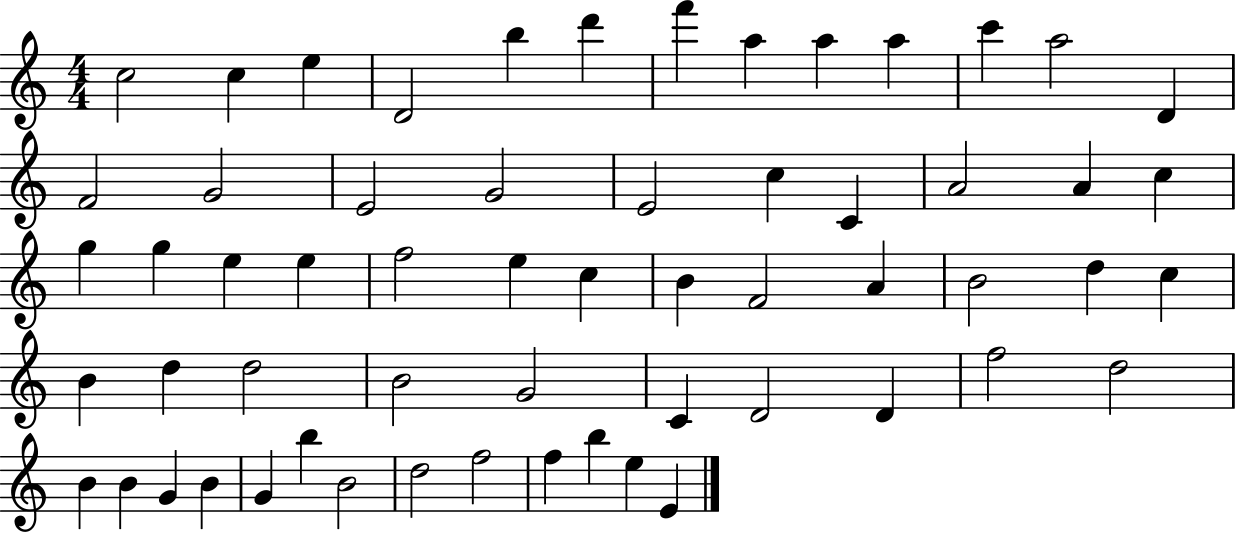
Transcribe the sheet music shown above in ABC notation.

X:1
T:
M:4/4
L:1/8
K:C
c4 c2 e2 | D4 b2 d'2 | f'2 a2 a2 a2 | c'2 a4 D2 |
F4 G4 | E4 G4 | E4 c2 C2 | A4 A2 c2 |
g2 g2 e2 e2 | f4 e2 c2 | B2 F4 A2 | B4 d2 c2 |
B2 d2 d4 | B4 G4 | C2 D4 D2 | f4 d4 |
B2 B2 G2 B2 | G2 b2 B4 | d4 f4 | f2 b2 e2 E2 |]